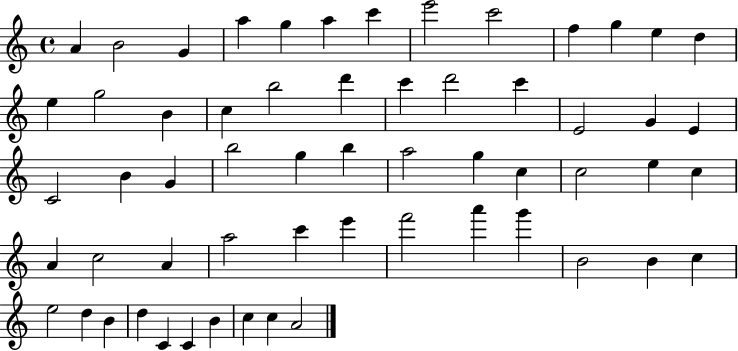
{
  \clef treble
  \time 4/4
  \defaultTimeSignature
  \key c \major
  a'4 b'2 g'4 | a''4 g''4 a''4 c'''4 | e'''2 c'''2 | f''4 g''4 e''4 d''4 | \break e''4 g''2 b'4 | c''4 b''2 d'''4 | c'''4 d'''2 c'''4 | e'2 g'4 e'4 | \break c'2 b'4 g'4 | b''2 g''4 b''4 | a''2 g''4 c''4 | c''2 e''4 c''4 | \break a'4 c''2 a'4 | a''2 c'''4 e'''4 | f'''2 a'''4 g'''4 | b'2 b'4 c''4 | \break e''2 d''4 b'4 | d''4 c'4 c'4 b'4 | c''4 c''4 a'2 | \bar "|."
}